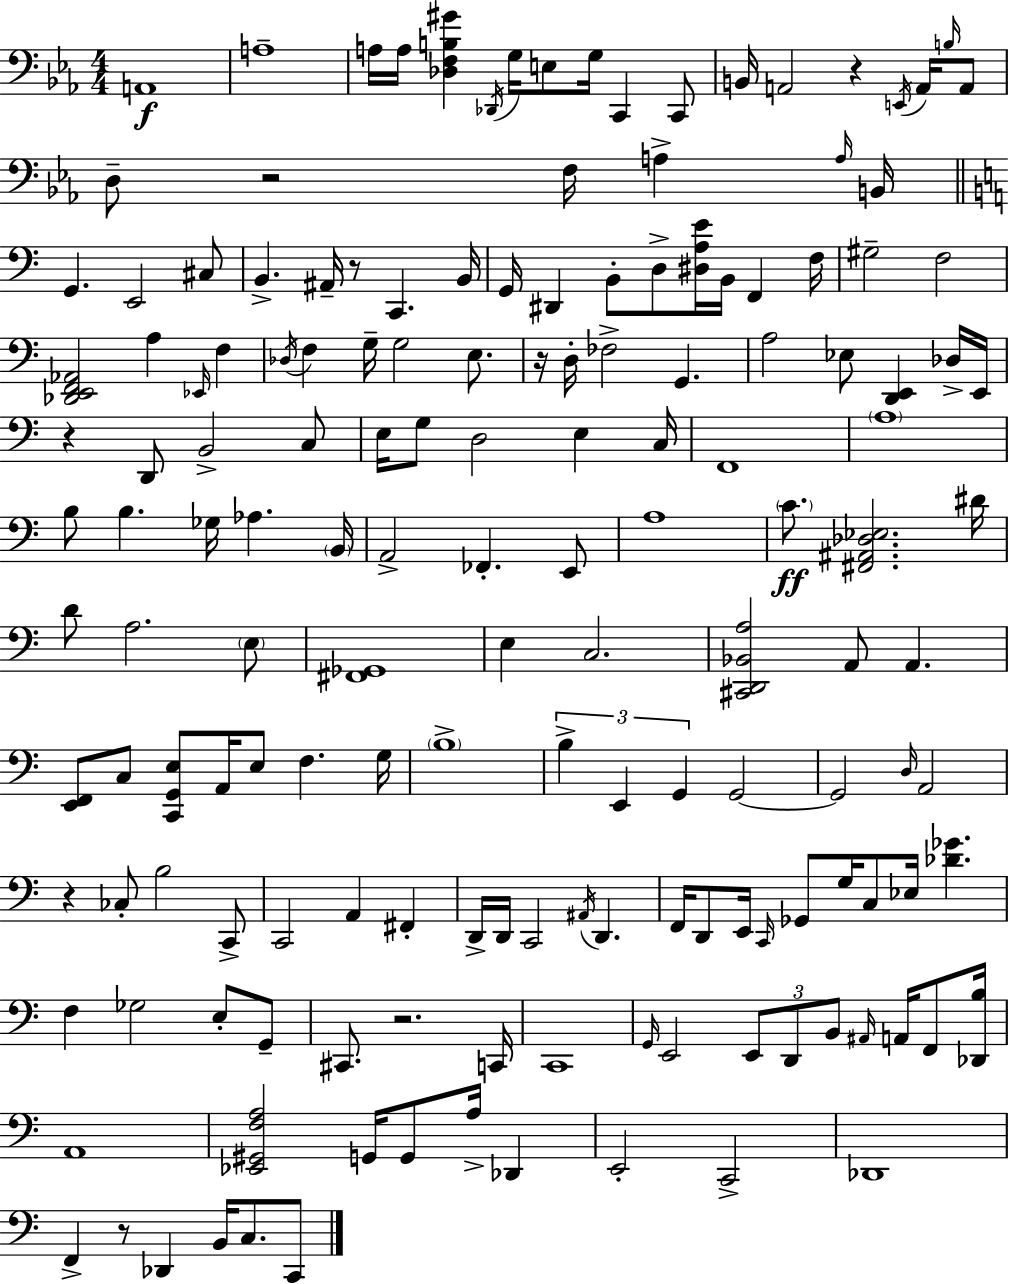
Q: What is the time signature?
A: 4/4